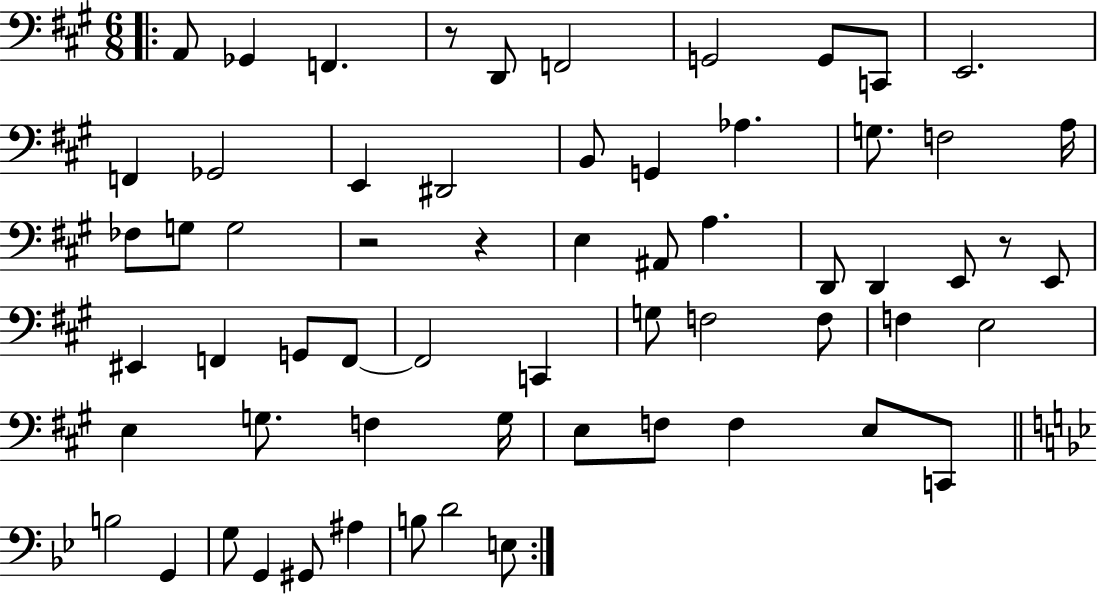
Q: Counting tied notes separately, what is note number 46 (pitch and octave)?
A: F3